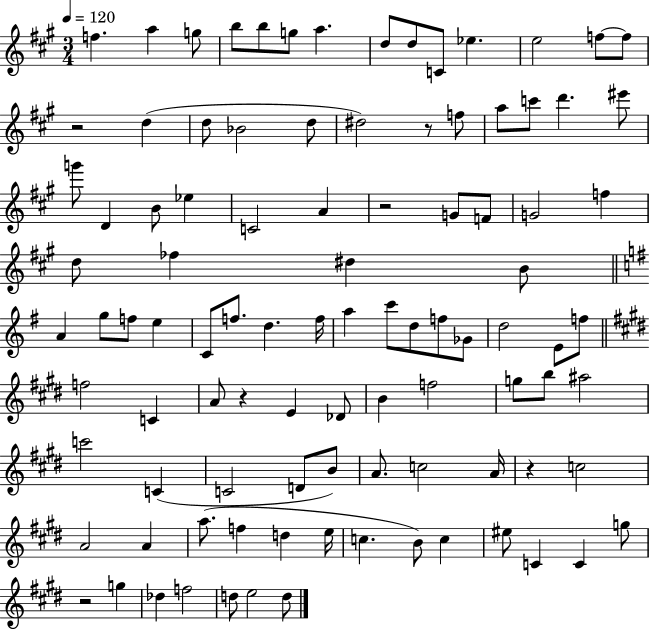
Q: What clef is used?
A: treble